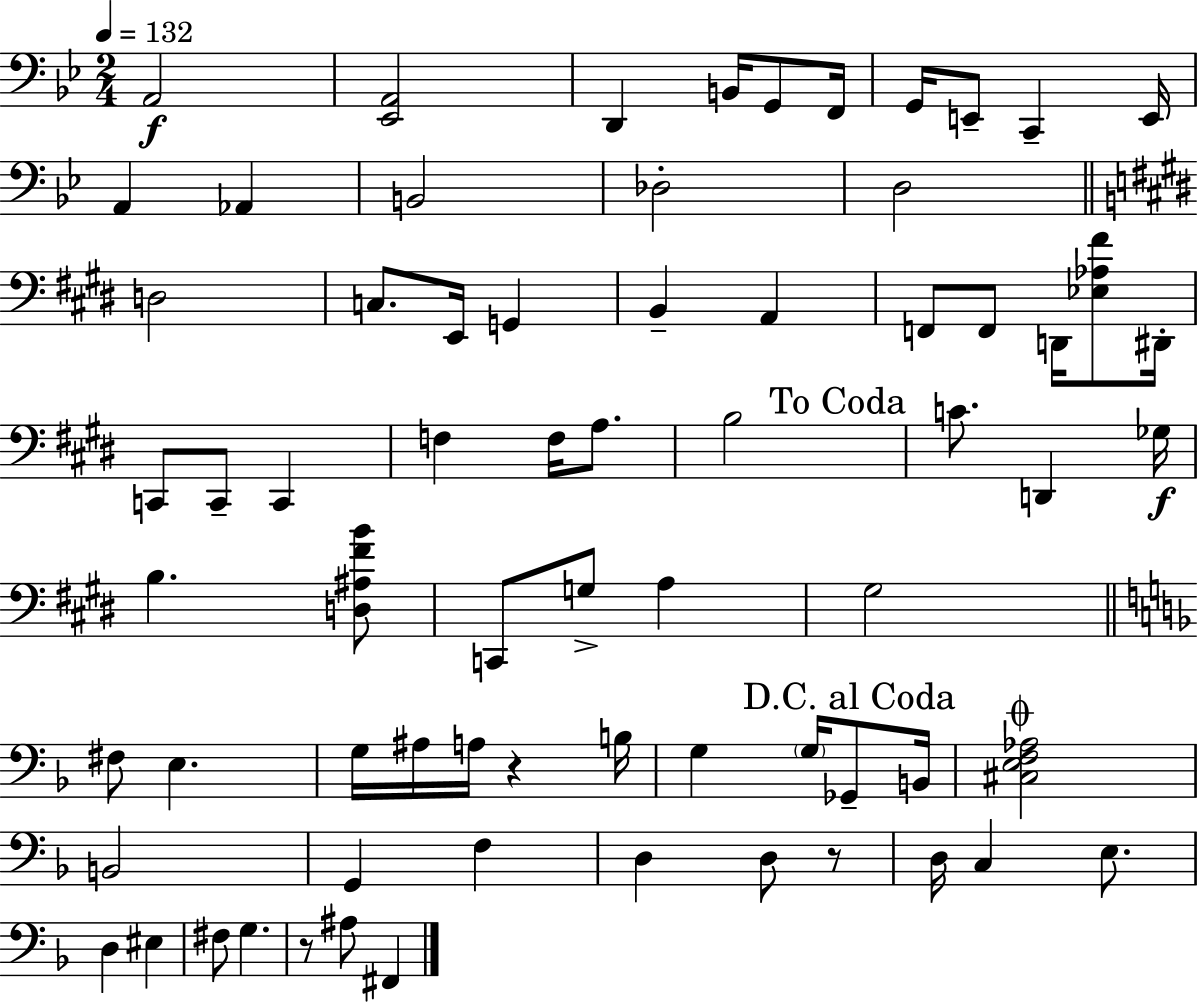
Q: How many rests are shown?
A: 3